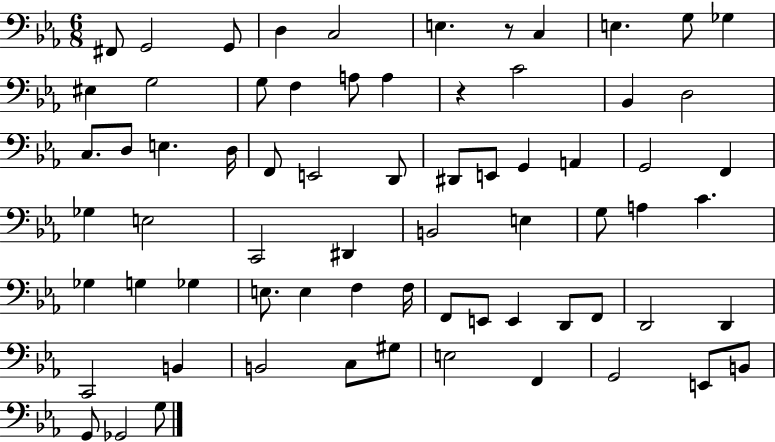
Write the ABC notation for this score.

X:1
T:
M:6/8
L:1/8
K:Eb clef=bass
^F,, G,,4 G,, | D,2 C,4 | =E,3 z C,2 | =E,3 G, _G,2 |
^E,2 G,4 | G, F,2 =A, =A,2 | z2 C4 | B,,2 D,4 |
C,3/2 D, =E,3 D,/2 | F,, =E,,4 D,, | ^D,, =E,, G,,2 =A,,2 | G,,4 F,,2 |
_G,2 =E,4 | C,,4 ^D,,2 | =B,,4 =E,2 | G, =A,2 C3 |
_G,2 =G,2 _G,2 | =E,3/2 =E,2 F,2 F,/2 | F,, =E,, =E,,2 D,, F,, | D,,4 D,,2 |
C,,4 =B,,2 | =B,,4 C, ^G, | =E,4 F,,2 | G,,4 =E,, =B,, |
G,, _G,,4 =G, |]